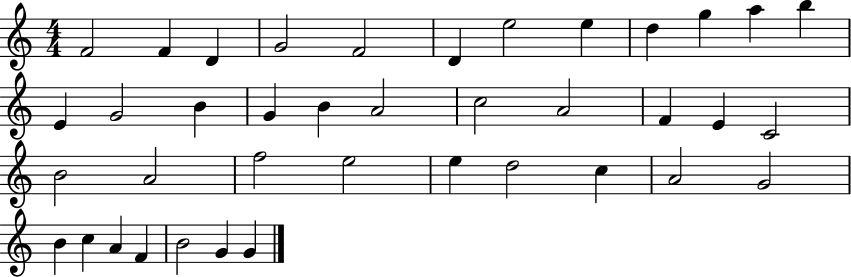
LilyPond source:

{
  \clef treble
  \numericTimeSignature
  \time 4/4
  \key c \major
  f'2 f'4 d'4 | g'2 f'2 | d'4 e''2 e''4 | d''4 g''4 a''4 b''4 | \break e'4 g'2 b'4 | g'4 b'4 a'2 | c''2 a'2 | f'4 e'4 c'2 | \break b'2 a'2 | f''2 e''2 | e''4 d''2 c''4 | a'2 g'2 | \break b'4 c''4 a'4 f'4 | b'2 g'4 g'4 | \bar "|."
}